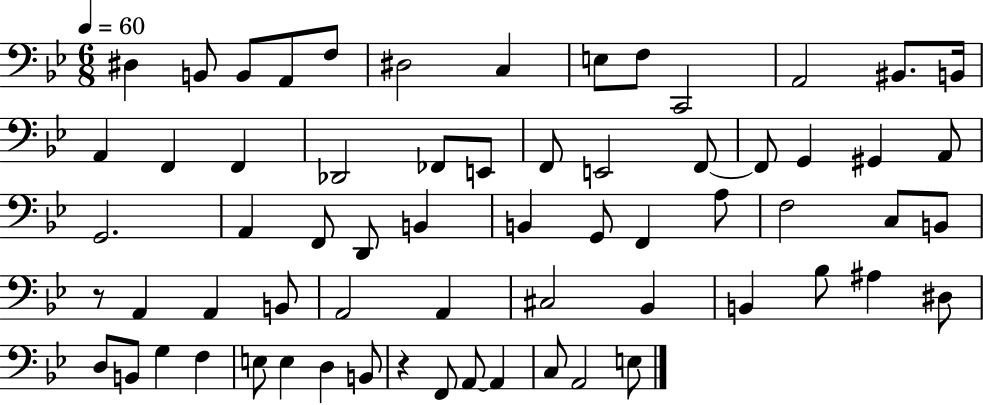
{
  \clef bass
  \numericTimeSignature
  \time 6/8
  \key bes \major
  \tempo 4 = 60
  dis4 b,8 b,8 a,8 f8 | dis2 c4 | e8 f8 c,2 | a,2 bis,8. b,16 | \break a,4 f,4 f,4 | des,2 fes,8 e,8 | f,8 e,2 f,8~ | f,8 g,4 gis,4 a,8 | \break g,2. | a,4 f,8 d,8 b,4 | b,4 g,8 f,4 a8 | f2 c8 b,8 | \break r8 a,4 a,4 b,8 | a,2 a,4 | cis2 bes,4 | b,4 bes8 ais4 dis8 | \break d8 b,8 g4 f4 | e8 e4 d4 b,8 | r4 f,8 a,8~ a,4 | c8 a,2 e8 | \break \bar "|."
}